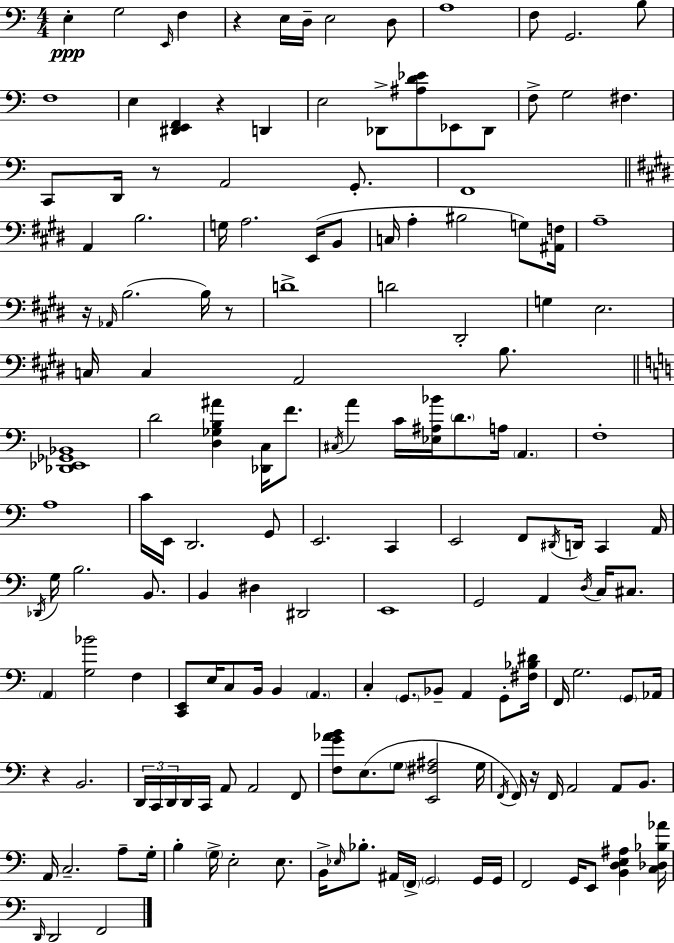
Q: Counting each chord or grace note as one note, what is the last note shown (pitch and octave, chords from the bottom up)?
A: F2